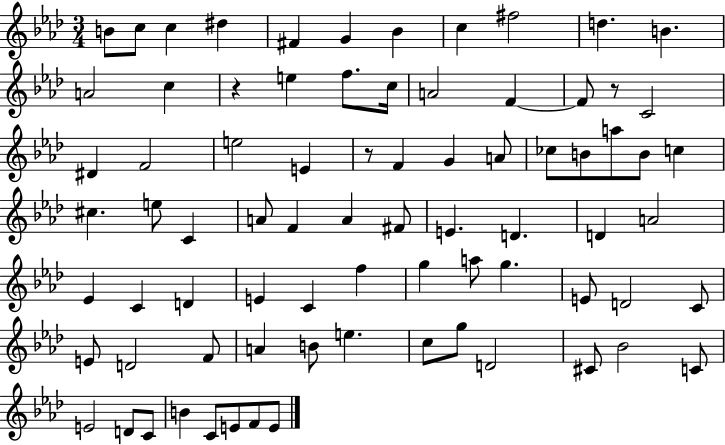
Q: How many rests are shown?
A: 3